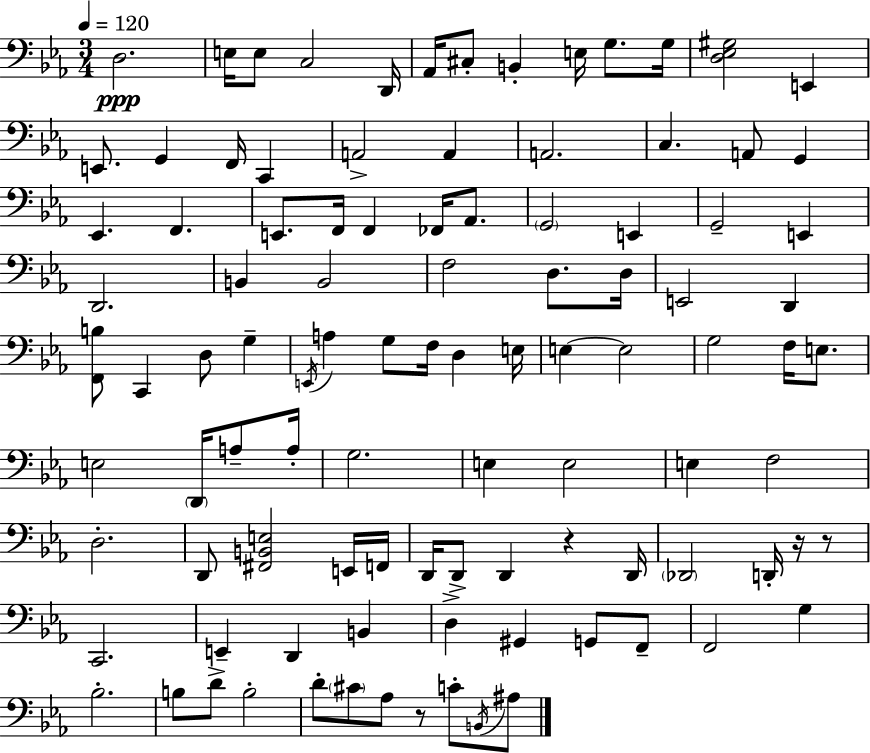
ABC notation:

X:1
T:
M:3/4
L:1/8
Q:1/4=120
K:Cm clef=bass
!ppp!D,6 | =E,/2 =E, C,4 D,,/2 | A,,/2 .^C, .=B,,2 =E,/2 G,3/2 G,/2 | [D,E,^G,]4 =E,,2 |
=E,,3/2 G,,2 F,,/2 C,,2 | !accent!=A,,4 =A,,2 | =A,,6 | C,3 =A,, G,,2 |
E,,3 F,,3 | =E,,3/2 F,,/2 F,,2 _F,,/2 A,,3/2 | G,,4 =E,,2 | !tenuto!G,,4 =E,,2 |
D,,6 | =B,,2 =B,,4 | F,4 D,3/2 D,/2 | =E,,4 D,,2 |
[F,,=B,] C,,2 D, !tenuto!G,2 | {/=E,,/2} =A,2 G, F,/2 D,2 =E,/2 | =E,2- =E,4 | G,4 F,/2 =E,3/2 |
=E,4 D,,/2 !tenuto!=A, .=A,/2 | G,6 | =E,2 =E,4 | =E,2 F,4 |
.D,6 | D,, [^F,,=B,,=E,]4 =E,,/2 =F,,/2 | D,,/2 !accent!D,, D,,2 z2 D,,/2 | _D,,4 .=D,,/2 z/2 z |
C,,6 | !tenuto!=E,,2 D,,2 =B,,2 | !accent!D,2 ^G,,2 =G,, !tenuto!F,, | F,,4 G,2 |
.B,6 | =B, !accent!D .=B,4 | .D ^C A, z .=C {/=B,,/2} ^A, |]